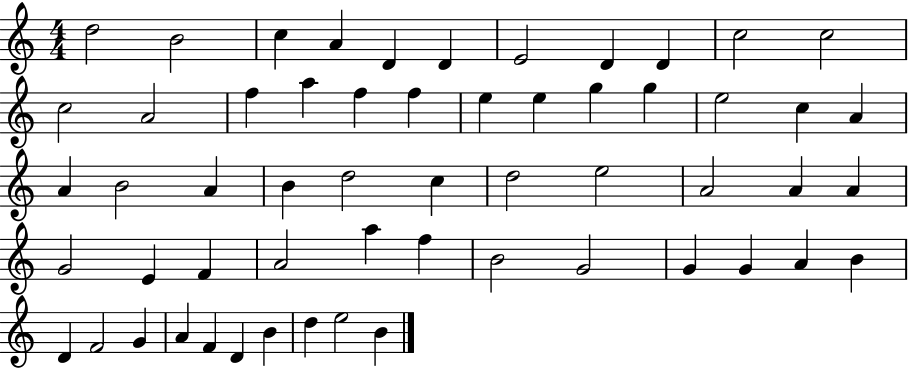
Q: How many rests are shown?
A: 0